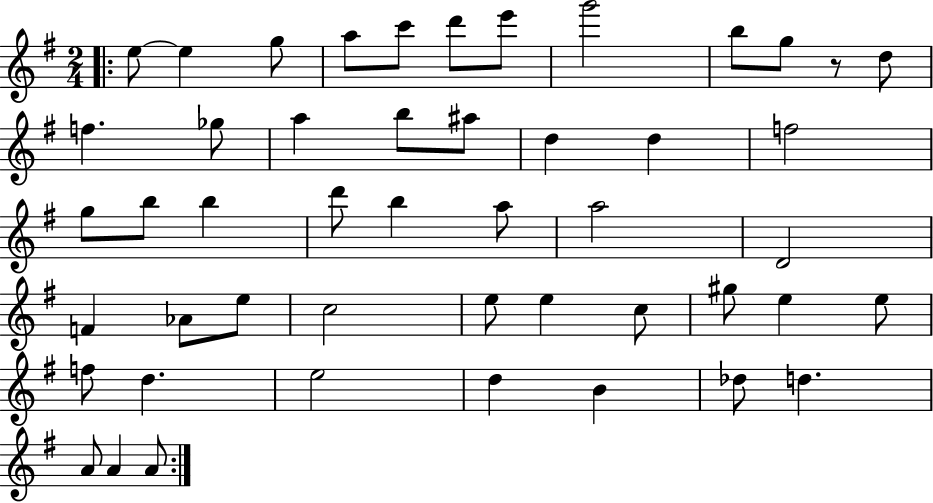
X:1
T:
M:2/4
L:1/8
K:G
|: e- e2 g | a c' d' e' | g'4 | b g z d |
=f3 _g | a2 b ^a | d2 d2 | =f4 |
g b b2 | d' b2 a | a4 | D4 |
=F2 _A e | c4 | e e2 c | ^g e2 e |
=f d3 | e4 | d2 B2 | _d =d3 |
A A2 A :|